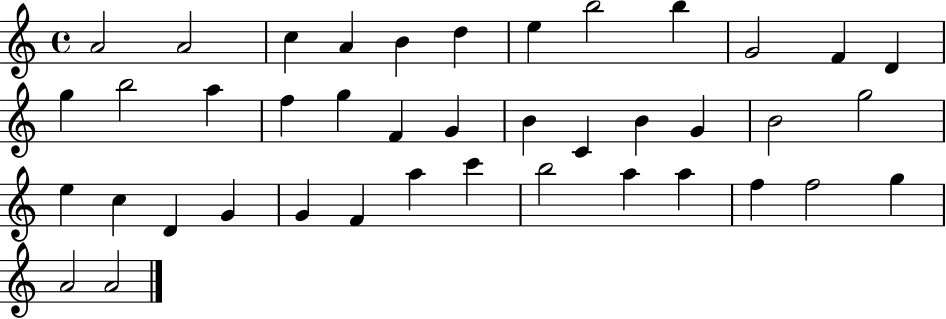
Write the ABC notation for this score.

X:1
T:
M:C
L:1/8
K:C
A4 A4 | c2 A2 B2 d2 | e2 b4 b2 | G4 F2 D2 |
g2 b4 a2 | f2 g2 F2 G2 | B2 C2 B2 G2 | B4 g4 |
e2 c2 D2 G2 | G2 F2 a2 c'2 | b4 a2 a2 | f2 f4 g2 |
A4 A4 |]